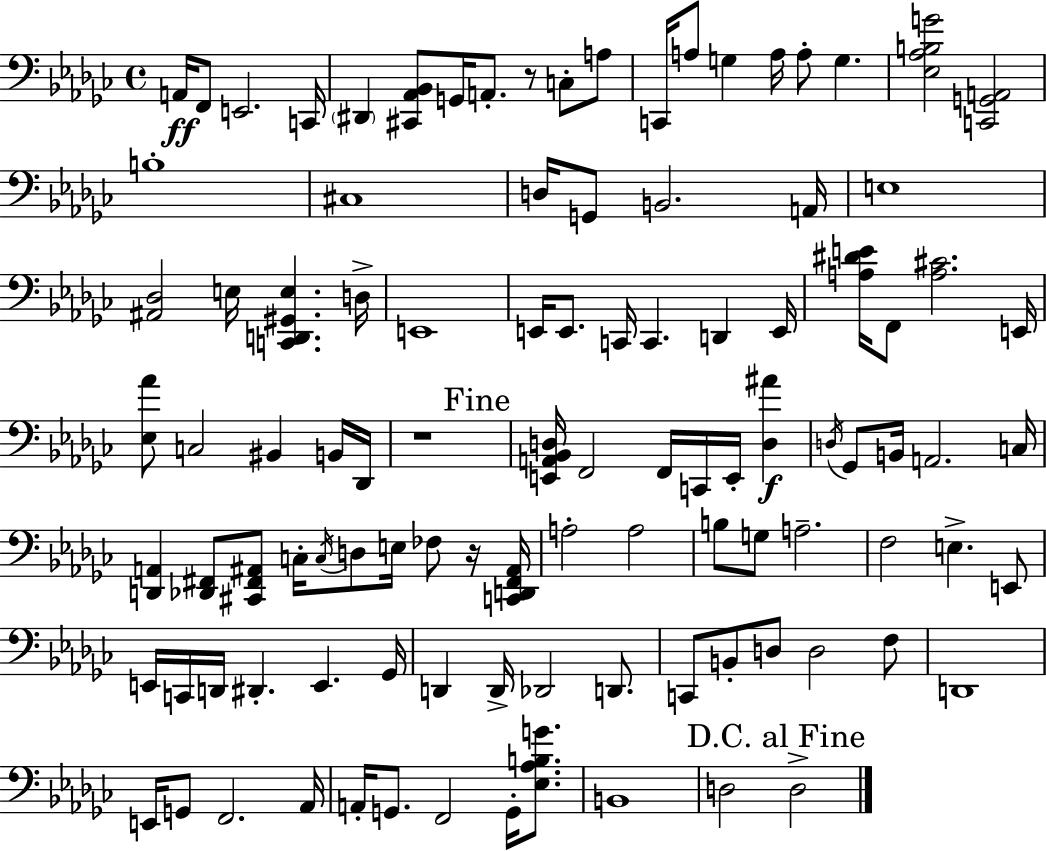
A2/s F2/e E2/h. C2/s D#2/q [C#2,Ab2,Bb2]/e G2/s A2/e. R/e C3/e A3/e C2/s A3/e G3/q A3/s A3/e G3/q. [Eb3,Ab3,B3,G4]/h [C2,G2,A2]/h B3/w C#3/w D3/s G2/e B2/h. A2/s E3/w [A#2,Db3]/h E3/s [C2,D2,G#2,E3]/q. D3/s E2/w E2/s E2/e. C2/s C2/q. D2/q E2/s [A3,D#4,E4]/s F2/e [A3,C#4]/h. E2/s [Eb3,Ab4]/e C3/h B#2/q B2/s Db2/s R/w [E2,A2,Bb2,D3]/s F2/h F2/s C2/s E2/s [D3,A#4]/q {D3/s} Gb2/e B2/s A2/h. C3/s [D2,A2]/q [Db2,F#2]/e [C#2,F#2,A#2]/e C3/s {C3/s} D3/e E3/s Fb3/e R/s [C2,D2,F#2,A#2]/s A3/h A3/h B3/e G3/e A3/h. F3/h E3/q. E2/e E2/s C2/s D2/s D#2/q. E2/q. Gb2/s D2/q D2/s Db2/h D2/e. C2/e B2/e D3/e D3/h F3/e D2/w E2/s G2/e F2/h. Ab2/s A2/s G2/e. F2/h G2/s [Eb3,Ab3,B3,G4]/e. B2/w D3/h D3/h